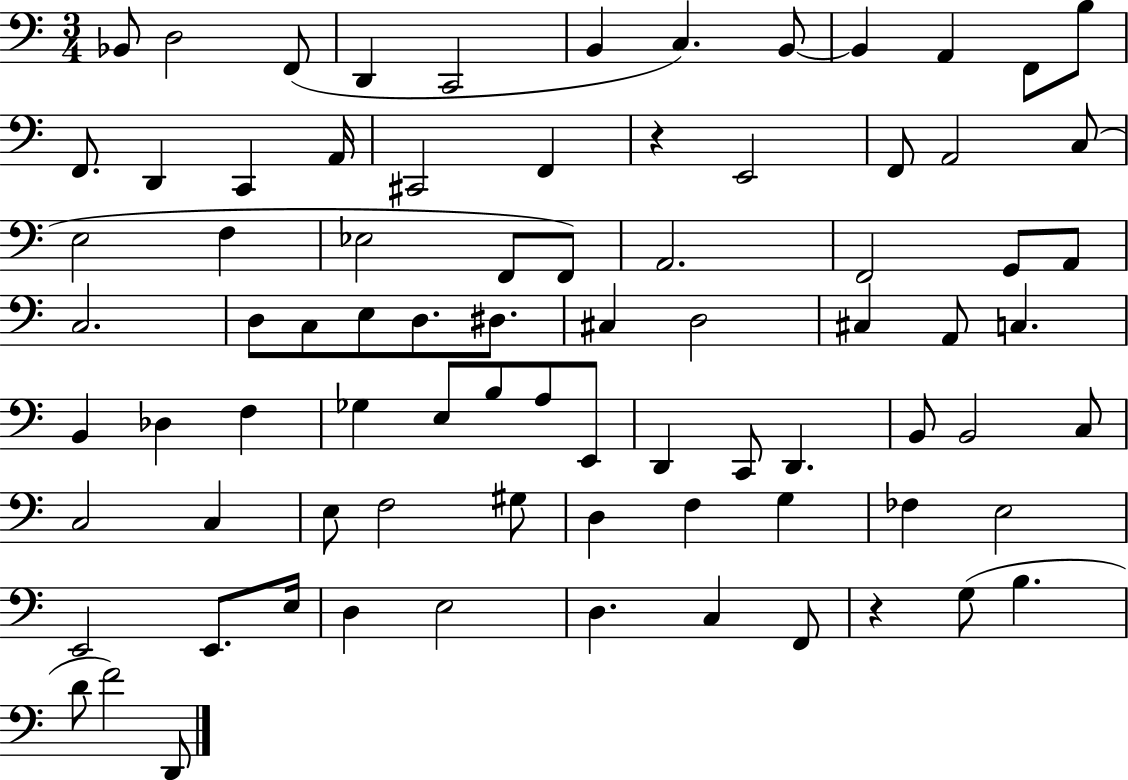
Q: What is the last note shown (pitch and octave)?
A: D2